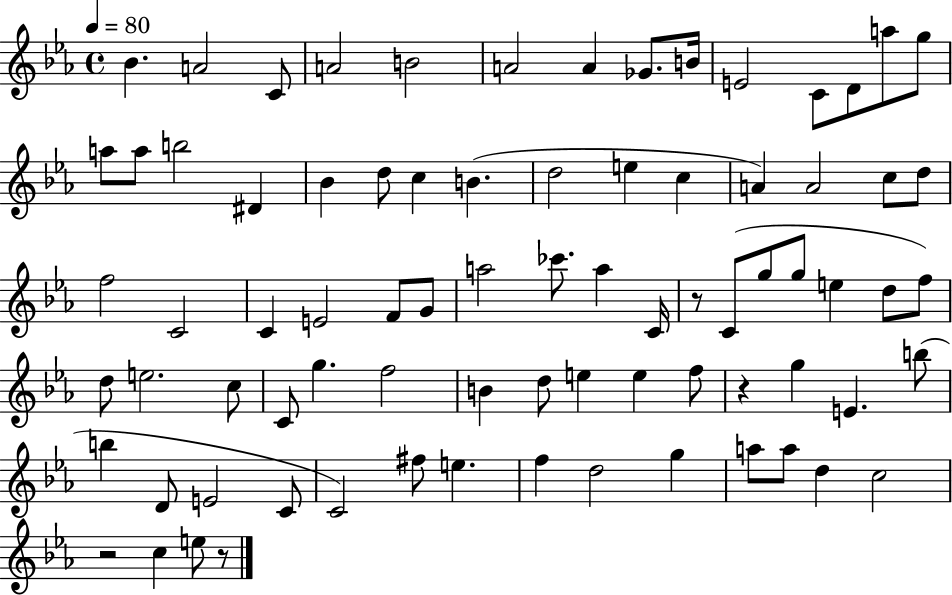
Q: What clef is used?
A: treble